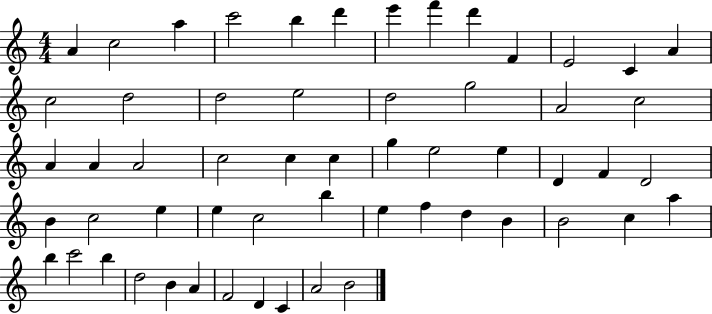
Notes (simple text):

A4/q C5/h A5/q C6/h B5/q D6/q E6/q F6/q D6/q F4/q E4/h C4/q A4/q C5/h D5/h D5/h E5/h D5/h G5/h A4/h C5/h A4/q A4/q A4/h C5/h C5/q C5/q G5/q E5/h E5/q D4/q F4/q D4/h B4/q C5/h E5/q E5/q C5/h B5/q E5/q F5/q D5/q B4/q B4/h C5/q A5/q B5/q C6/h B5/q D5/h B4/q A4/q F4/h D4/q C4/q A4/h B4/h